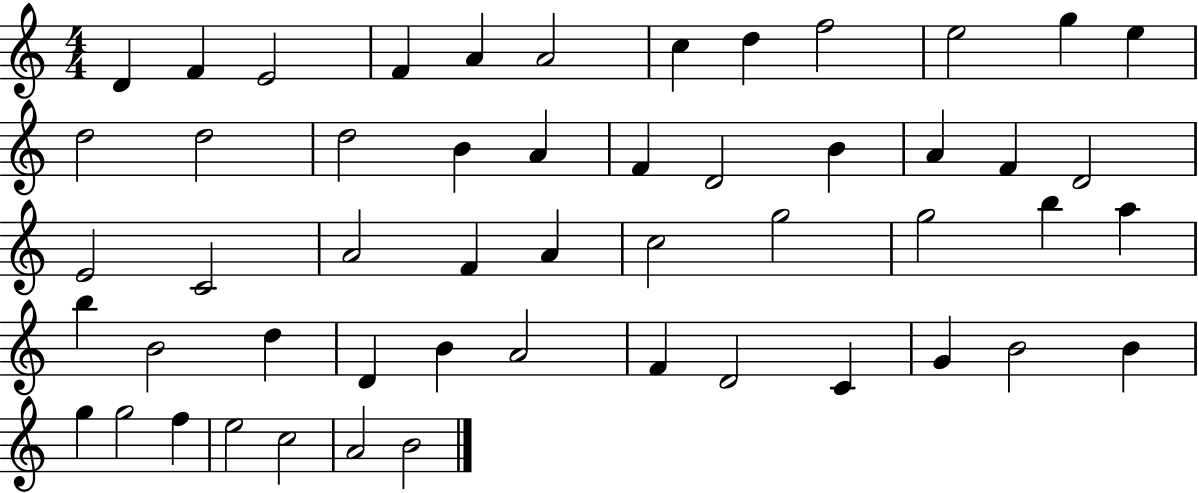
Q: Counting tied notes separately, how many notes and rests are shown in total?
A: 52